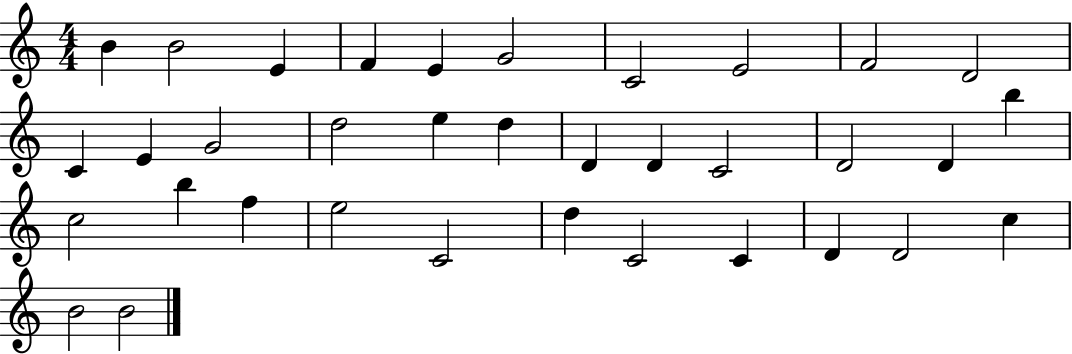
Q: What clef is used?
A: treble